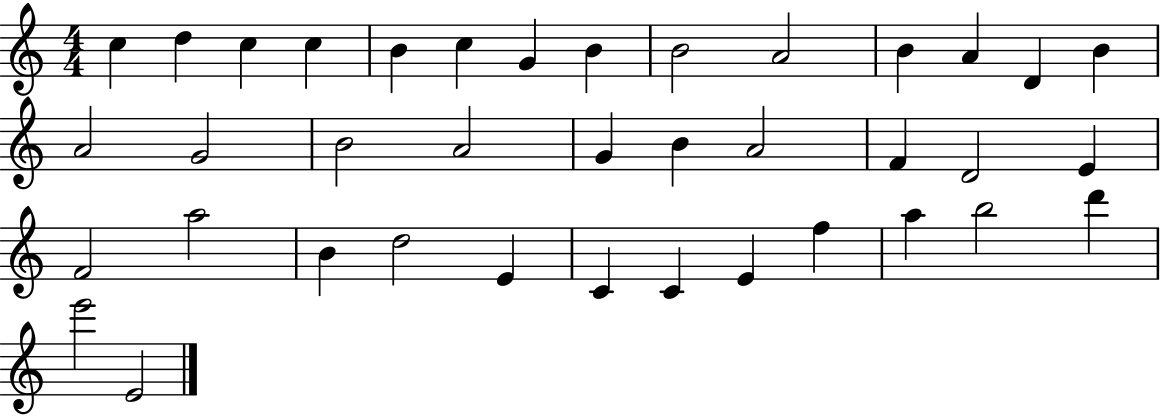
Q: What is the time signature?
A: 4/4